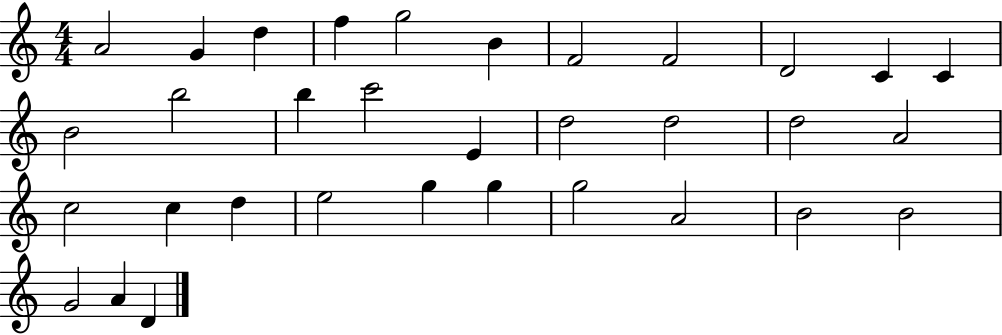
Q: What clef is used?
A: treble